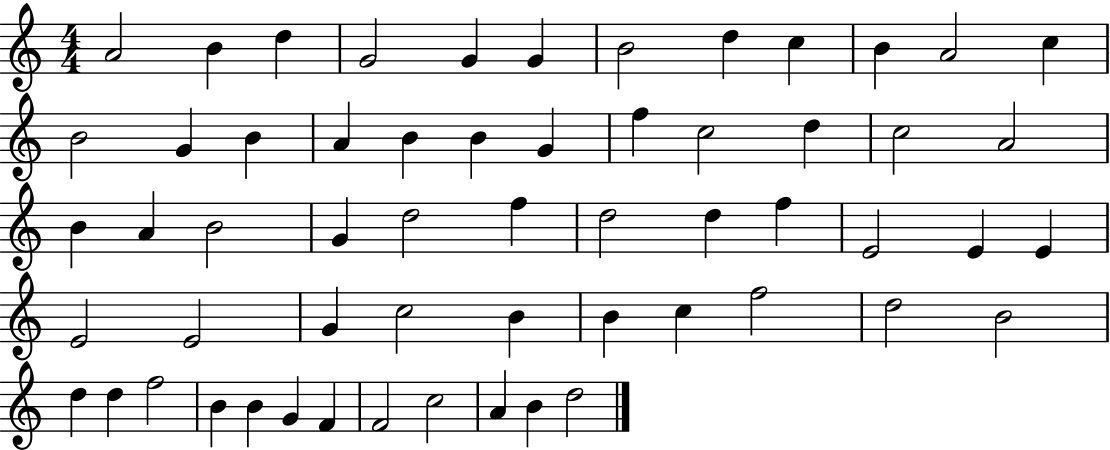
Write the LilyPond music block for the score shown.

{
  \clef treble
  \numericTimeSignature
  \time 4/4
  \key c \major
  a'2 b'4 d''4 | g'2 g'4 g'4 | b'2 d''4 c''4 | b'4 a'2 c''4 | \break b'2 g'4 b'4 | a'4 b'4 b'4 g'4 | f''4 c''2 d''4 | c''2 a'2 | \break b'4 a'4 b'2 | g'4 d''2 f''4 | d''2 d''4 f''4 | e'2 e'4 e'4 | \break e'2 e'2 | g'4 c''2 b'4 | b'4 c''4 f''2 | d''2 b'2 | \break d''4 d''4 f''2 | b'4 b'4 g'4 f'4 | f'2 c''2 | a'4 b'4 d''2 | \break \bar "|."
}